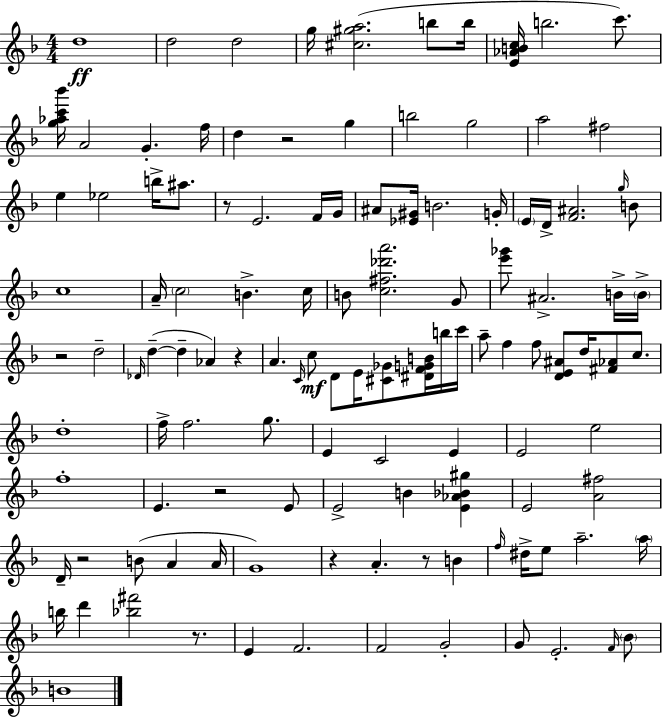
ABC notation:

X:1
T:
M:4/4
L:1/8
K:Dm
!ff!d8 | d4 d4 | g/2 ([^c^ga]6 =b =b/2 | [E_A=Bc]/2 =b6 c'3/2) |
[g_ac'b']/2 =A4 .G3 f/2 | d2 z4 g2 | =b4 g4 | a4 ^f4 |
e2 _e4 !accent!=b/2 ^a3/2 | z E6 F/2 G/2 | ^A [_E^G]/2 =B6 .=G/2 | E/2 !accent!D/2 [F^A]6 {g/2} =B |
c8 | !tenuto!A/2 c4 !accent!=B3 c/2 | =B [c^f_d'a']6 G | [e'_g'] !accent!^A6 !accent!=B/2 !accent!=B/2 |
z4 !tenuto!d4 | {_D/2} (!tenuto!=d2- !tenuto!=d2 _A2) z2 | A3 {C/2} !mf!c D E/2 [^C_G] [^DF=G=B]/2 =b/2 =c'/2 | !tenuto!a f2 f [DE^A] d/2 [^F_A] c3/2 |
.d8 | !accent!f/2 f6 g3/2 | E2 C4 E2 | E4 e4 |
.f8 | E3 z4 E | !accent!E4 =B2 [E_A_B^g]2 | E4 [A^f]4 |
!tenuto!D/2 z4 (=B A2 A/2 | G8) | z2 .A3 z =B2 | {f/2} !accent!^d/2 e !tenuto!a6 a/2 |
=b/2 d'2 [_b^f']4 z3/2 | E2 F6 | F4 .G4 | G .E6 {F/2} B |
=B8 |]